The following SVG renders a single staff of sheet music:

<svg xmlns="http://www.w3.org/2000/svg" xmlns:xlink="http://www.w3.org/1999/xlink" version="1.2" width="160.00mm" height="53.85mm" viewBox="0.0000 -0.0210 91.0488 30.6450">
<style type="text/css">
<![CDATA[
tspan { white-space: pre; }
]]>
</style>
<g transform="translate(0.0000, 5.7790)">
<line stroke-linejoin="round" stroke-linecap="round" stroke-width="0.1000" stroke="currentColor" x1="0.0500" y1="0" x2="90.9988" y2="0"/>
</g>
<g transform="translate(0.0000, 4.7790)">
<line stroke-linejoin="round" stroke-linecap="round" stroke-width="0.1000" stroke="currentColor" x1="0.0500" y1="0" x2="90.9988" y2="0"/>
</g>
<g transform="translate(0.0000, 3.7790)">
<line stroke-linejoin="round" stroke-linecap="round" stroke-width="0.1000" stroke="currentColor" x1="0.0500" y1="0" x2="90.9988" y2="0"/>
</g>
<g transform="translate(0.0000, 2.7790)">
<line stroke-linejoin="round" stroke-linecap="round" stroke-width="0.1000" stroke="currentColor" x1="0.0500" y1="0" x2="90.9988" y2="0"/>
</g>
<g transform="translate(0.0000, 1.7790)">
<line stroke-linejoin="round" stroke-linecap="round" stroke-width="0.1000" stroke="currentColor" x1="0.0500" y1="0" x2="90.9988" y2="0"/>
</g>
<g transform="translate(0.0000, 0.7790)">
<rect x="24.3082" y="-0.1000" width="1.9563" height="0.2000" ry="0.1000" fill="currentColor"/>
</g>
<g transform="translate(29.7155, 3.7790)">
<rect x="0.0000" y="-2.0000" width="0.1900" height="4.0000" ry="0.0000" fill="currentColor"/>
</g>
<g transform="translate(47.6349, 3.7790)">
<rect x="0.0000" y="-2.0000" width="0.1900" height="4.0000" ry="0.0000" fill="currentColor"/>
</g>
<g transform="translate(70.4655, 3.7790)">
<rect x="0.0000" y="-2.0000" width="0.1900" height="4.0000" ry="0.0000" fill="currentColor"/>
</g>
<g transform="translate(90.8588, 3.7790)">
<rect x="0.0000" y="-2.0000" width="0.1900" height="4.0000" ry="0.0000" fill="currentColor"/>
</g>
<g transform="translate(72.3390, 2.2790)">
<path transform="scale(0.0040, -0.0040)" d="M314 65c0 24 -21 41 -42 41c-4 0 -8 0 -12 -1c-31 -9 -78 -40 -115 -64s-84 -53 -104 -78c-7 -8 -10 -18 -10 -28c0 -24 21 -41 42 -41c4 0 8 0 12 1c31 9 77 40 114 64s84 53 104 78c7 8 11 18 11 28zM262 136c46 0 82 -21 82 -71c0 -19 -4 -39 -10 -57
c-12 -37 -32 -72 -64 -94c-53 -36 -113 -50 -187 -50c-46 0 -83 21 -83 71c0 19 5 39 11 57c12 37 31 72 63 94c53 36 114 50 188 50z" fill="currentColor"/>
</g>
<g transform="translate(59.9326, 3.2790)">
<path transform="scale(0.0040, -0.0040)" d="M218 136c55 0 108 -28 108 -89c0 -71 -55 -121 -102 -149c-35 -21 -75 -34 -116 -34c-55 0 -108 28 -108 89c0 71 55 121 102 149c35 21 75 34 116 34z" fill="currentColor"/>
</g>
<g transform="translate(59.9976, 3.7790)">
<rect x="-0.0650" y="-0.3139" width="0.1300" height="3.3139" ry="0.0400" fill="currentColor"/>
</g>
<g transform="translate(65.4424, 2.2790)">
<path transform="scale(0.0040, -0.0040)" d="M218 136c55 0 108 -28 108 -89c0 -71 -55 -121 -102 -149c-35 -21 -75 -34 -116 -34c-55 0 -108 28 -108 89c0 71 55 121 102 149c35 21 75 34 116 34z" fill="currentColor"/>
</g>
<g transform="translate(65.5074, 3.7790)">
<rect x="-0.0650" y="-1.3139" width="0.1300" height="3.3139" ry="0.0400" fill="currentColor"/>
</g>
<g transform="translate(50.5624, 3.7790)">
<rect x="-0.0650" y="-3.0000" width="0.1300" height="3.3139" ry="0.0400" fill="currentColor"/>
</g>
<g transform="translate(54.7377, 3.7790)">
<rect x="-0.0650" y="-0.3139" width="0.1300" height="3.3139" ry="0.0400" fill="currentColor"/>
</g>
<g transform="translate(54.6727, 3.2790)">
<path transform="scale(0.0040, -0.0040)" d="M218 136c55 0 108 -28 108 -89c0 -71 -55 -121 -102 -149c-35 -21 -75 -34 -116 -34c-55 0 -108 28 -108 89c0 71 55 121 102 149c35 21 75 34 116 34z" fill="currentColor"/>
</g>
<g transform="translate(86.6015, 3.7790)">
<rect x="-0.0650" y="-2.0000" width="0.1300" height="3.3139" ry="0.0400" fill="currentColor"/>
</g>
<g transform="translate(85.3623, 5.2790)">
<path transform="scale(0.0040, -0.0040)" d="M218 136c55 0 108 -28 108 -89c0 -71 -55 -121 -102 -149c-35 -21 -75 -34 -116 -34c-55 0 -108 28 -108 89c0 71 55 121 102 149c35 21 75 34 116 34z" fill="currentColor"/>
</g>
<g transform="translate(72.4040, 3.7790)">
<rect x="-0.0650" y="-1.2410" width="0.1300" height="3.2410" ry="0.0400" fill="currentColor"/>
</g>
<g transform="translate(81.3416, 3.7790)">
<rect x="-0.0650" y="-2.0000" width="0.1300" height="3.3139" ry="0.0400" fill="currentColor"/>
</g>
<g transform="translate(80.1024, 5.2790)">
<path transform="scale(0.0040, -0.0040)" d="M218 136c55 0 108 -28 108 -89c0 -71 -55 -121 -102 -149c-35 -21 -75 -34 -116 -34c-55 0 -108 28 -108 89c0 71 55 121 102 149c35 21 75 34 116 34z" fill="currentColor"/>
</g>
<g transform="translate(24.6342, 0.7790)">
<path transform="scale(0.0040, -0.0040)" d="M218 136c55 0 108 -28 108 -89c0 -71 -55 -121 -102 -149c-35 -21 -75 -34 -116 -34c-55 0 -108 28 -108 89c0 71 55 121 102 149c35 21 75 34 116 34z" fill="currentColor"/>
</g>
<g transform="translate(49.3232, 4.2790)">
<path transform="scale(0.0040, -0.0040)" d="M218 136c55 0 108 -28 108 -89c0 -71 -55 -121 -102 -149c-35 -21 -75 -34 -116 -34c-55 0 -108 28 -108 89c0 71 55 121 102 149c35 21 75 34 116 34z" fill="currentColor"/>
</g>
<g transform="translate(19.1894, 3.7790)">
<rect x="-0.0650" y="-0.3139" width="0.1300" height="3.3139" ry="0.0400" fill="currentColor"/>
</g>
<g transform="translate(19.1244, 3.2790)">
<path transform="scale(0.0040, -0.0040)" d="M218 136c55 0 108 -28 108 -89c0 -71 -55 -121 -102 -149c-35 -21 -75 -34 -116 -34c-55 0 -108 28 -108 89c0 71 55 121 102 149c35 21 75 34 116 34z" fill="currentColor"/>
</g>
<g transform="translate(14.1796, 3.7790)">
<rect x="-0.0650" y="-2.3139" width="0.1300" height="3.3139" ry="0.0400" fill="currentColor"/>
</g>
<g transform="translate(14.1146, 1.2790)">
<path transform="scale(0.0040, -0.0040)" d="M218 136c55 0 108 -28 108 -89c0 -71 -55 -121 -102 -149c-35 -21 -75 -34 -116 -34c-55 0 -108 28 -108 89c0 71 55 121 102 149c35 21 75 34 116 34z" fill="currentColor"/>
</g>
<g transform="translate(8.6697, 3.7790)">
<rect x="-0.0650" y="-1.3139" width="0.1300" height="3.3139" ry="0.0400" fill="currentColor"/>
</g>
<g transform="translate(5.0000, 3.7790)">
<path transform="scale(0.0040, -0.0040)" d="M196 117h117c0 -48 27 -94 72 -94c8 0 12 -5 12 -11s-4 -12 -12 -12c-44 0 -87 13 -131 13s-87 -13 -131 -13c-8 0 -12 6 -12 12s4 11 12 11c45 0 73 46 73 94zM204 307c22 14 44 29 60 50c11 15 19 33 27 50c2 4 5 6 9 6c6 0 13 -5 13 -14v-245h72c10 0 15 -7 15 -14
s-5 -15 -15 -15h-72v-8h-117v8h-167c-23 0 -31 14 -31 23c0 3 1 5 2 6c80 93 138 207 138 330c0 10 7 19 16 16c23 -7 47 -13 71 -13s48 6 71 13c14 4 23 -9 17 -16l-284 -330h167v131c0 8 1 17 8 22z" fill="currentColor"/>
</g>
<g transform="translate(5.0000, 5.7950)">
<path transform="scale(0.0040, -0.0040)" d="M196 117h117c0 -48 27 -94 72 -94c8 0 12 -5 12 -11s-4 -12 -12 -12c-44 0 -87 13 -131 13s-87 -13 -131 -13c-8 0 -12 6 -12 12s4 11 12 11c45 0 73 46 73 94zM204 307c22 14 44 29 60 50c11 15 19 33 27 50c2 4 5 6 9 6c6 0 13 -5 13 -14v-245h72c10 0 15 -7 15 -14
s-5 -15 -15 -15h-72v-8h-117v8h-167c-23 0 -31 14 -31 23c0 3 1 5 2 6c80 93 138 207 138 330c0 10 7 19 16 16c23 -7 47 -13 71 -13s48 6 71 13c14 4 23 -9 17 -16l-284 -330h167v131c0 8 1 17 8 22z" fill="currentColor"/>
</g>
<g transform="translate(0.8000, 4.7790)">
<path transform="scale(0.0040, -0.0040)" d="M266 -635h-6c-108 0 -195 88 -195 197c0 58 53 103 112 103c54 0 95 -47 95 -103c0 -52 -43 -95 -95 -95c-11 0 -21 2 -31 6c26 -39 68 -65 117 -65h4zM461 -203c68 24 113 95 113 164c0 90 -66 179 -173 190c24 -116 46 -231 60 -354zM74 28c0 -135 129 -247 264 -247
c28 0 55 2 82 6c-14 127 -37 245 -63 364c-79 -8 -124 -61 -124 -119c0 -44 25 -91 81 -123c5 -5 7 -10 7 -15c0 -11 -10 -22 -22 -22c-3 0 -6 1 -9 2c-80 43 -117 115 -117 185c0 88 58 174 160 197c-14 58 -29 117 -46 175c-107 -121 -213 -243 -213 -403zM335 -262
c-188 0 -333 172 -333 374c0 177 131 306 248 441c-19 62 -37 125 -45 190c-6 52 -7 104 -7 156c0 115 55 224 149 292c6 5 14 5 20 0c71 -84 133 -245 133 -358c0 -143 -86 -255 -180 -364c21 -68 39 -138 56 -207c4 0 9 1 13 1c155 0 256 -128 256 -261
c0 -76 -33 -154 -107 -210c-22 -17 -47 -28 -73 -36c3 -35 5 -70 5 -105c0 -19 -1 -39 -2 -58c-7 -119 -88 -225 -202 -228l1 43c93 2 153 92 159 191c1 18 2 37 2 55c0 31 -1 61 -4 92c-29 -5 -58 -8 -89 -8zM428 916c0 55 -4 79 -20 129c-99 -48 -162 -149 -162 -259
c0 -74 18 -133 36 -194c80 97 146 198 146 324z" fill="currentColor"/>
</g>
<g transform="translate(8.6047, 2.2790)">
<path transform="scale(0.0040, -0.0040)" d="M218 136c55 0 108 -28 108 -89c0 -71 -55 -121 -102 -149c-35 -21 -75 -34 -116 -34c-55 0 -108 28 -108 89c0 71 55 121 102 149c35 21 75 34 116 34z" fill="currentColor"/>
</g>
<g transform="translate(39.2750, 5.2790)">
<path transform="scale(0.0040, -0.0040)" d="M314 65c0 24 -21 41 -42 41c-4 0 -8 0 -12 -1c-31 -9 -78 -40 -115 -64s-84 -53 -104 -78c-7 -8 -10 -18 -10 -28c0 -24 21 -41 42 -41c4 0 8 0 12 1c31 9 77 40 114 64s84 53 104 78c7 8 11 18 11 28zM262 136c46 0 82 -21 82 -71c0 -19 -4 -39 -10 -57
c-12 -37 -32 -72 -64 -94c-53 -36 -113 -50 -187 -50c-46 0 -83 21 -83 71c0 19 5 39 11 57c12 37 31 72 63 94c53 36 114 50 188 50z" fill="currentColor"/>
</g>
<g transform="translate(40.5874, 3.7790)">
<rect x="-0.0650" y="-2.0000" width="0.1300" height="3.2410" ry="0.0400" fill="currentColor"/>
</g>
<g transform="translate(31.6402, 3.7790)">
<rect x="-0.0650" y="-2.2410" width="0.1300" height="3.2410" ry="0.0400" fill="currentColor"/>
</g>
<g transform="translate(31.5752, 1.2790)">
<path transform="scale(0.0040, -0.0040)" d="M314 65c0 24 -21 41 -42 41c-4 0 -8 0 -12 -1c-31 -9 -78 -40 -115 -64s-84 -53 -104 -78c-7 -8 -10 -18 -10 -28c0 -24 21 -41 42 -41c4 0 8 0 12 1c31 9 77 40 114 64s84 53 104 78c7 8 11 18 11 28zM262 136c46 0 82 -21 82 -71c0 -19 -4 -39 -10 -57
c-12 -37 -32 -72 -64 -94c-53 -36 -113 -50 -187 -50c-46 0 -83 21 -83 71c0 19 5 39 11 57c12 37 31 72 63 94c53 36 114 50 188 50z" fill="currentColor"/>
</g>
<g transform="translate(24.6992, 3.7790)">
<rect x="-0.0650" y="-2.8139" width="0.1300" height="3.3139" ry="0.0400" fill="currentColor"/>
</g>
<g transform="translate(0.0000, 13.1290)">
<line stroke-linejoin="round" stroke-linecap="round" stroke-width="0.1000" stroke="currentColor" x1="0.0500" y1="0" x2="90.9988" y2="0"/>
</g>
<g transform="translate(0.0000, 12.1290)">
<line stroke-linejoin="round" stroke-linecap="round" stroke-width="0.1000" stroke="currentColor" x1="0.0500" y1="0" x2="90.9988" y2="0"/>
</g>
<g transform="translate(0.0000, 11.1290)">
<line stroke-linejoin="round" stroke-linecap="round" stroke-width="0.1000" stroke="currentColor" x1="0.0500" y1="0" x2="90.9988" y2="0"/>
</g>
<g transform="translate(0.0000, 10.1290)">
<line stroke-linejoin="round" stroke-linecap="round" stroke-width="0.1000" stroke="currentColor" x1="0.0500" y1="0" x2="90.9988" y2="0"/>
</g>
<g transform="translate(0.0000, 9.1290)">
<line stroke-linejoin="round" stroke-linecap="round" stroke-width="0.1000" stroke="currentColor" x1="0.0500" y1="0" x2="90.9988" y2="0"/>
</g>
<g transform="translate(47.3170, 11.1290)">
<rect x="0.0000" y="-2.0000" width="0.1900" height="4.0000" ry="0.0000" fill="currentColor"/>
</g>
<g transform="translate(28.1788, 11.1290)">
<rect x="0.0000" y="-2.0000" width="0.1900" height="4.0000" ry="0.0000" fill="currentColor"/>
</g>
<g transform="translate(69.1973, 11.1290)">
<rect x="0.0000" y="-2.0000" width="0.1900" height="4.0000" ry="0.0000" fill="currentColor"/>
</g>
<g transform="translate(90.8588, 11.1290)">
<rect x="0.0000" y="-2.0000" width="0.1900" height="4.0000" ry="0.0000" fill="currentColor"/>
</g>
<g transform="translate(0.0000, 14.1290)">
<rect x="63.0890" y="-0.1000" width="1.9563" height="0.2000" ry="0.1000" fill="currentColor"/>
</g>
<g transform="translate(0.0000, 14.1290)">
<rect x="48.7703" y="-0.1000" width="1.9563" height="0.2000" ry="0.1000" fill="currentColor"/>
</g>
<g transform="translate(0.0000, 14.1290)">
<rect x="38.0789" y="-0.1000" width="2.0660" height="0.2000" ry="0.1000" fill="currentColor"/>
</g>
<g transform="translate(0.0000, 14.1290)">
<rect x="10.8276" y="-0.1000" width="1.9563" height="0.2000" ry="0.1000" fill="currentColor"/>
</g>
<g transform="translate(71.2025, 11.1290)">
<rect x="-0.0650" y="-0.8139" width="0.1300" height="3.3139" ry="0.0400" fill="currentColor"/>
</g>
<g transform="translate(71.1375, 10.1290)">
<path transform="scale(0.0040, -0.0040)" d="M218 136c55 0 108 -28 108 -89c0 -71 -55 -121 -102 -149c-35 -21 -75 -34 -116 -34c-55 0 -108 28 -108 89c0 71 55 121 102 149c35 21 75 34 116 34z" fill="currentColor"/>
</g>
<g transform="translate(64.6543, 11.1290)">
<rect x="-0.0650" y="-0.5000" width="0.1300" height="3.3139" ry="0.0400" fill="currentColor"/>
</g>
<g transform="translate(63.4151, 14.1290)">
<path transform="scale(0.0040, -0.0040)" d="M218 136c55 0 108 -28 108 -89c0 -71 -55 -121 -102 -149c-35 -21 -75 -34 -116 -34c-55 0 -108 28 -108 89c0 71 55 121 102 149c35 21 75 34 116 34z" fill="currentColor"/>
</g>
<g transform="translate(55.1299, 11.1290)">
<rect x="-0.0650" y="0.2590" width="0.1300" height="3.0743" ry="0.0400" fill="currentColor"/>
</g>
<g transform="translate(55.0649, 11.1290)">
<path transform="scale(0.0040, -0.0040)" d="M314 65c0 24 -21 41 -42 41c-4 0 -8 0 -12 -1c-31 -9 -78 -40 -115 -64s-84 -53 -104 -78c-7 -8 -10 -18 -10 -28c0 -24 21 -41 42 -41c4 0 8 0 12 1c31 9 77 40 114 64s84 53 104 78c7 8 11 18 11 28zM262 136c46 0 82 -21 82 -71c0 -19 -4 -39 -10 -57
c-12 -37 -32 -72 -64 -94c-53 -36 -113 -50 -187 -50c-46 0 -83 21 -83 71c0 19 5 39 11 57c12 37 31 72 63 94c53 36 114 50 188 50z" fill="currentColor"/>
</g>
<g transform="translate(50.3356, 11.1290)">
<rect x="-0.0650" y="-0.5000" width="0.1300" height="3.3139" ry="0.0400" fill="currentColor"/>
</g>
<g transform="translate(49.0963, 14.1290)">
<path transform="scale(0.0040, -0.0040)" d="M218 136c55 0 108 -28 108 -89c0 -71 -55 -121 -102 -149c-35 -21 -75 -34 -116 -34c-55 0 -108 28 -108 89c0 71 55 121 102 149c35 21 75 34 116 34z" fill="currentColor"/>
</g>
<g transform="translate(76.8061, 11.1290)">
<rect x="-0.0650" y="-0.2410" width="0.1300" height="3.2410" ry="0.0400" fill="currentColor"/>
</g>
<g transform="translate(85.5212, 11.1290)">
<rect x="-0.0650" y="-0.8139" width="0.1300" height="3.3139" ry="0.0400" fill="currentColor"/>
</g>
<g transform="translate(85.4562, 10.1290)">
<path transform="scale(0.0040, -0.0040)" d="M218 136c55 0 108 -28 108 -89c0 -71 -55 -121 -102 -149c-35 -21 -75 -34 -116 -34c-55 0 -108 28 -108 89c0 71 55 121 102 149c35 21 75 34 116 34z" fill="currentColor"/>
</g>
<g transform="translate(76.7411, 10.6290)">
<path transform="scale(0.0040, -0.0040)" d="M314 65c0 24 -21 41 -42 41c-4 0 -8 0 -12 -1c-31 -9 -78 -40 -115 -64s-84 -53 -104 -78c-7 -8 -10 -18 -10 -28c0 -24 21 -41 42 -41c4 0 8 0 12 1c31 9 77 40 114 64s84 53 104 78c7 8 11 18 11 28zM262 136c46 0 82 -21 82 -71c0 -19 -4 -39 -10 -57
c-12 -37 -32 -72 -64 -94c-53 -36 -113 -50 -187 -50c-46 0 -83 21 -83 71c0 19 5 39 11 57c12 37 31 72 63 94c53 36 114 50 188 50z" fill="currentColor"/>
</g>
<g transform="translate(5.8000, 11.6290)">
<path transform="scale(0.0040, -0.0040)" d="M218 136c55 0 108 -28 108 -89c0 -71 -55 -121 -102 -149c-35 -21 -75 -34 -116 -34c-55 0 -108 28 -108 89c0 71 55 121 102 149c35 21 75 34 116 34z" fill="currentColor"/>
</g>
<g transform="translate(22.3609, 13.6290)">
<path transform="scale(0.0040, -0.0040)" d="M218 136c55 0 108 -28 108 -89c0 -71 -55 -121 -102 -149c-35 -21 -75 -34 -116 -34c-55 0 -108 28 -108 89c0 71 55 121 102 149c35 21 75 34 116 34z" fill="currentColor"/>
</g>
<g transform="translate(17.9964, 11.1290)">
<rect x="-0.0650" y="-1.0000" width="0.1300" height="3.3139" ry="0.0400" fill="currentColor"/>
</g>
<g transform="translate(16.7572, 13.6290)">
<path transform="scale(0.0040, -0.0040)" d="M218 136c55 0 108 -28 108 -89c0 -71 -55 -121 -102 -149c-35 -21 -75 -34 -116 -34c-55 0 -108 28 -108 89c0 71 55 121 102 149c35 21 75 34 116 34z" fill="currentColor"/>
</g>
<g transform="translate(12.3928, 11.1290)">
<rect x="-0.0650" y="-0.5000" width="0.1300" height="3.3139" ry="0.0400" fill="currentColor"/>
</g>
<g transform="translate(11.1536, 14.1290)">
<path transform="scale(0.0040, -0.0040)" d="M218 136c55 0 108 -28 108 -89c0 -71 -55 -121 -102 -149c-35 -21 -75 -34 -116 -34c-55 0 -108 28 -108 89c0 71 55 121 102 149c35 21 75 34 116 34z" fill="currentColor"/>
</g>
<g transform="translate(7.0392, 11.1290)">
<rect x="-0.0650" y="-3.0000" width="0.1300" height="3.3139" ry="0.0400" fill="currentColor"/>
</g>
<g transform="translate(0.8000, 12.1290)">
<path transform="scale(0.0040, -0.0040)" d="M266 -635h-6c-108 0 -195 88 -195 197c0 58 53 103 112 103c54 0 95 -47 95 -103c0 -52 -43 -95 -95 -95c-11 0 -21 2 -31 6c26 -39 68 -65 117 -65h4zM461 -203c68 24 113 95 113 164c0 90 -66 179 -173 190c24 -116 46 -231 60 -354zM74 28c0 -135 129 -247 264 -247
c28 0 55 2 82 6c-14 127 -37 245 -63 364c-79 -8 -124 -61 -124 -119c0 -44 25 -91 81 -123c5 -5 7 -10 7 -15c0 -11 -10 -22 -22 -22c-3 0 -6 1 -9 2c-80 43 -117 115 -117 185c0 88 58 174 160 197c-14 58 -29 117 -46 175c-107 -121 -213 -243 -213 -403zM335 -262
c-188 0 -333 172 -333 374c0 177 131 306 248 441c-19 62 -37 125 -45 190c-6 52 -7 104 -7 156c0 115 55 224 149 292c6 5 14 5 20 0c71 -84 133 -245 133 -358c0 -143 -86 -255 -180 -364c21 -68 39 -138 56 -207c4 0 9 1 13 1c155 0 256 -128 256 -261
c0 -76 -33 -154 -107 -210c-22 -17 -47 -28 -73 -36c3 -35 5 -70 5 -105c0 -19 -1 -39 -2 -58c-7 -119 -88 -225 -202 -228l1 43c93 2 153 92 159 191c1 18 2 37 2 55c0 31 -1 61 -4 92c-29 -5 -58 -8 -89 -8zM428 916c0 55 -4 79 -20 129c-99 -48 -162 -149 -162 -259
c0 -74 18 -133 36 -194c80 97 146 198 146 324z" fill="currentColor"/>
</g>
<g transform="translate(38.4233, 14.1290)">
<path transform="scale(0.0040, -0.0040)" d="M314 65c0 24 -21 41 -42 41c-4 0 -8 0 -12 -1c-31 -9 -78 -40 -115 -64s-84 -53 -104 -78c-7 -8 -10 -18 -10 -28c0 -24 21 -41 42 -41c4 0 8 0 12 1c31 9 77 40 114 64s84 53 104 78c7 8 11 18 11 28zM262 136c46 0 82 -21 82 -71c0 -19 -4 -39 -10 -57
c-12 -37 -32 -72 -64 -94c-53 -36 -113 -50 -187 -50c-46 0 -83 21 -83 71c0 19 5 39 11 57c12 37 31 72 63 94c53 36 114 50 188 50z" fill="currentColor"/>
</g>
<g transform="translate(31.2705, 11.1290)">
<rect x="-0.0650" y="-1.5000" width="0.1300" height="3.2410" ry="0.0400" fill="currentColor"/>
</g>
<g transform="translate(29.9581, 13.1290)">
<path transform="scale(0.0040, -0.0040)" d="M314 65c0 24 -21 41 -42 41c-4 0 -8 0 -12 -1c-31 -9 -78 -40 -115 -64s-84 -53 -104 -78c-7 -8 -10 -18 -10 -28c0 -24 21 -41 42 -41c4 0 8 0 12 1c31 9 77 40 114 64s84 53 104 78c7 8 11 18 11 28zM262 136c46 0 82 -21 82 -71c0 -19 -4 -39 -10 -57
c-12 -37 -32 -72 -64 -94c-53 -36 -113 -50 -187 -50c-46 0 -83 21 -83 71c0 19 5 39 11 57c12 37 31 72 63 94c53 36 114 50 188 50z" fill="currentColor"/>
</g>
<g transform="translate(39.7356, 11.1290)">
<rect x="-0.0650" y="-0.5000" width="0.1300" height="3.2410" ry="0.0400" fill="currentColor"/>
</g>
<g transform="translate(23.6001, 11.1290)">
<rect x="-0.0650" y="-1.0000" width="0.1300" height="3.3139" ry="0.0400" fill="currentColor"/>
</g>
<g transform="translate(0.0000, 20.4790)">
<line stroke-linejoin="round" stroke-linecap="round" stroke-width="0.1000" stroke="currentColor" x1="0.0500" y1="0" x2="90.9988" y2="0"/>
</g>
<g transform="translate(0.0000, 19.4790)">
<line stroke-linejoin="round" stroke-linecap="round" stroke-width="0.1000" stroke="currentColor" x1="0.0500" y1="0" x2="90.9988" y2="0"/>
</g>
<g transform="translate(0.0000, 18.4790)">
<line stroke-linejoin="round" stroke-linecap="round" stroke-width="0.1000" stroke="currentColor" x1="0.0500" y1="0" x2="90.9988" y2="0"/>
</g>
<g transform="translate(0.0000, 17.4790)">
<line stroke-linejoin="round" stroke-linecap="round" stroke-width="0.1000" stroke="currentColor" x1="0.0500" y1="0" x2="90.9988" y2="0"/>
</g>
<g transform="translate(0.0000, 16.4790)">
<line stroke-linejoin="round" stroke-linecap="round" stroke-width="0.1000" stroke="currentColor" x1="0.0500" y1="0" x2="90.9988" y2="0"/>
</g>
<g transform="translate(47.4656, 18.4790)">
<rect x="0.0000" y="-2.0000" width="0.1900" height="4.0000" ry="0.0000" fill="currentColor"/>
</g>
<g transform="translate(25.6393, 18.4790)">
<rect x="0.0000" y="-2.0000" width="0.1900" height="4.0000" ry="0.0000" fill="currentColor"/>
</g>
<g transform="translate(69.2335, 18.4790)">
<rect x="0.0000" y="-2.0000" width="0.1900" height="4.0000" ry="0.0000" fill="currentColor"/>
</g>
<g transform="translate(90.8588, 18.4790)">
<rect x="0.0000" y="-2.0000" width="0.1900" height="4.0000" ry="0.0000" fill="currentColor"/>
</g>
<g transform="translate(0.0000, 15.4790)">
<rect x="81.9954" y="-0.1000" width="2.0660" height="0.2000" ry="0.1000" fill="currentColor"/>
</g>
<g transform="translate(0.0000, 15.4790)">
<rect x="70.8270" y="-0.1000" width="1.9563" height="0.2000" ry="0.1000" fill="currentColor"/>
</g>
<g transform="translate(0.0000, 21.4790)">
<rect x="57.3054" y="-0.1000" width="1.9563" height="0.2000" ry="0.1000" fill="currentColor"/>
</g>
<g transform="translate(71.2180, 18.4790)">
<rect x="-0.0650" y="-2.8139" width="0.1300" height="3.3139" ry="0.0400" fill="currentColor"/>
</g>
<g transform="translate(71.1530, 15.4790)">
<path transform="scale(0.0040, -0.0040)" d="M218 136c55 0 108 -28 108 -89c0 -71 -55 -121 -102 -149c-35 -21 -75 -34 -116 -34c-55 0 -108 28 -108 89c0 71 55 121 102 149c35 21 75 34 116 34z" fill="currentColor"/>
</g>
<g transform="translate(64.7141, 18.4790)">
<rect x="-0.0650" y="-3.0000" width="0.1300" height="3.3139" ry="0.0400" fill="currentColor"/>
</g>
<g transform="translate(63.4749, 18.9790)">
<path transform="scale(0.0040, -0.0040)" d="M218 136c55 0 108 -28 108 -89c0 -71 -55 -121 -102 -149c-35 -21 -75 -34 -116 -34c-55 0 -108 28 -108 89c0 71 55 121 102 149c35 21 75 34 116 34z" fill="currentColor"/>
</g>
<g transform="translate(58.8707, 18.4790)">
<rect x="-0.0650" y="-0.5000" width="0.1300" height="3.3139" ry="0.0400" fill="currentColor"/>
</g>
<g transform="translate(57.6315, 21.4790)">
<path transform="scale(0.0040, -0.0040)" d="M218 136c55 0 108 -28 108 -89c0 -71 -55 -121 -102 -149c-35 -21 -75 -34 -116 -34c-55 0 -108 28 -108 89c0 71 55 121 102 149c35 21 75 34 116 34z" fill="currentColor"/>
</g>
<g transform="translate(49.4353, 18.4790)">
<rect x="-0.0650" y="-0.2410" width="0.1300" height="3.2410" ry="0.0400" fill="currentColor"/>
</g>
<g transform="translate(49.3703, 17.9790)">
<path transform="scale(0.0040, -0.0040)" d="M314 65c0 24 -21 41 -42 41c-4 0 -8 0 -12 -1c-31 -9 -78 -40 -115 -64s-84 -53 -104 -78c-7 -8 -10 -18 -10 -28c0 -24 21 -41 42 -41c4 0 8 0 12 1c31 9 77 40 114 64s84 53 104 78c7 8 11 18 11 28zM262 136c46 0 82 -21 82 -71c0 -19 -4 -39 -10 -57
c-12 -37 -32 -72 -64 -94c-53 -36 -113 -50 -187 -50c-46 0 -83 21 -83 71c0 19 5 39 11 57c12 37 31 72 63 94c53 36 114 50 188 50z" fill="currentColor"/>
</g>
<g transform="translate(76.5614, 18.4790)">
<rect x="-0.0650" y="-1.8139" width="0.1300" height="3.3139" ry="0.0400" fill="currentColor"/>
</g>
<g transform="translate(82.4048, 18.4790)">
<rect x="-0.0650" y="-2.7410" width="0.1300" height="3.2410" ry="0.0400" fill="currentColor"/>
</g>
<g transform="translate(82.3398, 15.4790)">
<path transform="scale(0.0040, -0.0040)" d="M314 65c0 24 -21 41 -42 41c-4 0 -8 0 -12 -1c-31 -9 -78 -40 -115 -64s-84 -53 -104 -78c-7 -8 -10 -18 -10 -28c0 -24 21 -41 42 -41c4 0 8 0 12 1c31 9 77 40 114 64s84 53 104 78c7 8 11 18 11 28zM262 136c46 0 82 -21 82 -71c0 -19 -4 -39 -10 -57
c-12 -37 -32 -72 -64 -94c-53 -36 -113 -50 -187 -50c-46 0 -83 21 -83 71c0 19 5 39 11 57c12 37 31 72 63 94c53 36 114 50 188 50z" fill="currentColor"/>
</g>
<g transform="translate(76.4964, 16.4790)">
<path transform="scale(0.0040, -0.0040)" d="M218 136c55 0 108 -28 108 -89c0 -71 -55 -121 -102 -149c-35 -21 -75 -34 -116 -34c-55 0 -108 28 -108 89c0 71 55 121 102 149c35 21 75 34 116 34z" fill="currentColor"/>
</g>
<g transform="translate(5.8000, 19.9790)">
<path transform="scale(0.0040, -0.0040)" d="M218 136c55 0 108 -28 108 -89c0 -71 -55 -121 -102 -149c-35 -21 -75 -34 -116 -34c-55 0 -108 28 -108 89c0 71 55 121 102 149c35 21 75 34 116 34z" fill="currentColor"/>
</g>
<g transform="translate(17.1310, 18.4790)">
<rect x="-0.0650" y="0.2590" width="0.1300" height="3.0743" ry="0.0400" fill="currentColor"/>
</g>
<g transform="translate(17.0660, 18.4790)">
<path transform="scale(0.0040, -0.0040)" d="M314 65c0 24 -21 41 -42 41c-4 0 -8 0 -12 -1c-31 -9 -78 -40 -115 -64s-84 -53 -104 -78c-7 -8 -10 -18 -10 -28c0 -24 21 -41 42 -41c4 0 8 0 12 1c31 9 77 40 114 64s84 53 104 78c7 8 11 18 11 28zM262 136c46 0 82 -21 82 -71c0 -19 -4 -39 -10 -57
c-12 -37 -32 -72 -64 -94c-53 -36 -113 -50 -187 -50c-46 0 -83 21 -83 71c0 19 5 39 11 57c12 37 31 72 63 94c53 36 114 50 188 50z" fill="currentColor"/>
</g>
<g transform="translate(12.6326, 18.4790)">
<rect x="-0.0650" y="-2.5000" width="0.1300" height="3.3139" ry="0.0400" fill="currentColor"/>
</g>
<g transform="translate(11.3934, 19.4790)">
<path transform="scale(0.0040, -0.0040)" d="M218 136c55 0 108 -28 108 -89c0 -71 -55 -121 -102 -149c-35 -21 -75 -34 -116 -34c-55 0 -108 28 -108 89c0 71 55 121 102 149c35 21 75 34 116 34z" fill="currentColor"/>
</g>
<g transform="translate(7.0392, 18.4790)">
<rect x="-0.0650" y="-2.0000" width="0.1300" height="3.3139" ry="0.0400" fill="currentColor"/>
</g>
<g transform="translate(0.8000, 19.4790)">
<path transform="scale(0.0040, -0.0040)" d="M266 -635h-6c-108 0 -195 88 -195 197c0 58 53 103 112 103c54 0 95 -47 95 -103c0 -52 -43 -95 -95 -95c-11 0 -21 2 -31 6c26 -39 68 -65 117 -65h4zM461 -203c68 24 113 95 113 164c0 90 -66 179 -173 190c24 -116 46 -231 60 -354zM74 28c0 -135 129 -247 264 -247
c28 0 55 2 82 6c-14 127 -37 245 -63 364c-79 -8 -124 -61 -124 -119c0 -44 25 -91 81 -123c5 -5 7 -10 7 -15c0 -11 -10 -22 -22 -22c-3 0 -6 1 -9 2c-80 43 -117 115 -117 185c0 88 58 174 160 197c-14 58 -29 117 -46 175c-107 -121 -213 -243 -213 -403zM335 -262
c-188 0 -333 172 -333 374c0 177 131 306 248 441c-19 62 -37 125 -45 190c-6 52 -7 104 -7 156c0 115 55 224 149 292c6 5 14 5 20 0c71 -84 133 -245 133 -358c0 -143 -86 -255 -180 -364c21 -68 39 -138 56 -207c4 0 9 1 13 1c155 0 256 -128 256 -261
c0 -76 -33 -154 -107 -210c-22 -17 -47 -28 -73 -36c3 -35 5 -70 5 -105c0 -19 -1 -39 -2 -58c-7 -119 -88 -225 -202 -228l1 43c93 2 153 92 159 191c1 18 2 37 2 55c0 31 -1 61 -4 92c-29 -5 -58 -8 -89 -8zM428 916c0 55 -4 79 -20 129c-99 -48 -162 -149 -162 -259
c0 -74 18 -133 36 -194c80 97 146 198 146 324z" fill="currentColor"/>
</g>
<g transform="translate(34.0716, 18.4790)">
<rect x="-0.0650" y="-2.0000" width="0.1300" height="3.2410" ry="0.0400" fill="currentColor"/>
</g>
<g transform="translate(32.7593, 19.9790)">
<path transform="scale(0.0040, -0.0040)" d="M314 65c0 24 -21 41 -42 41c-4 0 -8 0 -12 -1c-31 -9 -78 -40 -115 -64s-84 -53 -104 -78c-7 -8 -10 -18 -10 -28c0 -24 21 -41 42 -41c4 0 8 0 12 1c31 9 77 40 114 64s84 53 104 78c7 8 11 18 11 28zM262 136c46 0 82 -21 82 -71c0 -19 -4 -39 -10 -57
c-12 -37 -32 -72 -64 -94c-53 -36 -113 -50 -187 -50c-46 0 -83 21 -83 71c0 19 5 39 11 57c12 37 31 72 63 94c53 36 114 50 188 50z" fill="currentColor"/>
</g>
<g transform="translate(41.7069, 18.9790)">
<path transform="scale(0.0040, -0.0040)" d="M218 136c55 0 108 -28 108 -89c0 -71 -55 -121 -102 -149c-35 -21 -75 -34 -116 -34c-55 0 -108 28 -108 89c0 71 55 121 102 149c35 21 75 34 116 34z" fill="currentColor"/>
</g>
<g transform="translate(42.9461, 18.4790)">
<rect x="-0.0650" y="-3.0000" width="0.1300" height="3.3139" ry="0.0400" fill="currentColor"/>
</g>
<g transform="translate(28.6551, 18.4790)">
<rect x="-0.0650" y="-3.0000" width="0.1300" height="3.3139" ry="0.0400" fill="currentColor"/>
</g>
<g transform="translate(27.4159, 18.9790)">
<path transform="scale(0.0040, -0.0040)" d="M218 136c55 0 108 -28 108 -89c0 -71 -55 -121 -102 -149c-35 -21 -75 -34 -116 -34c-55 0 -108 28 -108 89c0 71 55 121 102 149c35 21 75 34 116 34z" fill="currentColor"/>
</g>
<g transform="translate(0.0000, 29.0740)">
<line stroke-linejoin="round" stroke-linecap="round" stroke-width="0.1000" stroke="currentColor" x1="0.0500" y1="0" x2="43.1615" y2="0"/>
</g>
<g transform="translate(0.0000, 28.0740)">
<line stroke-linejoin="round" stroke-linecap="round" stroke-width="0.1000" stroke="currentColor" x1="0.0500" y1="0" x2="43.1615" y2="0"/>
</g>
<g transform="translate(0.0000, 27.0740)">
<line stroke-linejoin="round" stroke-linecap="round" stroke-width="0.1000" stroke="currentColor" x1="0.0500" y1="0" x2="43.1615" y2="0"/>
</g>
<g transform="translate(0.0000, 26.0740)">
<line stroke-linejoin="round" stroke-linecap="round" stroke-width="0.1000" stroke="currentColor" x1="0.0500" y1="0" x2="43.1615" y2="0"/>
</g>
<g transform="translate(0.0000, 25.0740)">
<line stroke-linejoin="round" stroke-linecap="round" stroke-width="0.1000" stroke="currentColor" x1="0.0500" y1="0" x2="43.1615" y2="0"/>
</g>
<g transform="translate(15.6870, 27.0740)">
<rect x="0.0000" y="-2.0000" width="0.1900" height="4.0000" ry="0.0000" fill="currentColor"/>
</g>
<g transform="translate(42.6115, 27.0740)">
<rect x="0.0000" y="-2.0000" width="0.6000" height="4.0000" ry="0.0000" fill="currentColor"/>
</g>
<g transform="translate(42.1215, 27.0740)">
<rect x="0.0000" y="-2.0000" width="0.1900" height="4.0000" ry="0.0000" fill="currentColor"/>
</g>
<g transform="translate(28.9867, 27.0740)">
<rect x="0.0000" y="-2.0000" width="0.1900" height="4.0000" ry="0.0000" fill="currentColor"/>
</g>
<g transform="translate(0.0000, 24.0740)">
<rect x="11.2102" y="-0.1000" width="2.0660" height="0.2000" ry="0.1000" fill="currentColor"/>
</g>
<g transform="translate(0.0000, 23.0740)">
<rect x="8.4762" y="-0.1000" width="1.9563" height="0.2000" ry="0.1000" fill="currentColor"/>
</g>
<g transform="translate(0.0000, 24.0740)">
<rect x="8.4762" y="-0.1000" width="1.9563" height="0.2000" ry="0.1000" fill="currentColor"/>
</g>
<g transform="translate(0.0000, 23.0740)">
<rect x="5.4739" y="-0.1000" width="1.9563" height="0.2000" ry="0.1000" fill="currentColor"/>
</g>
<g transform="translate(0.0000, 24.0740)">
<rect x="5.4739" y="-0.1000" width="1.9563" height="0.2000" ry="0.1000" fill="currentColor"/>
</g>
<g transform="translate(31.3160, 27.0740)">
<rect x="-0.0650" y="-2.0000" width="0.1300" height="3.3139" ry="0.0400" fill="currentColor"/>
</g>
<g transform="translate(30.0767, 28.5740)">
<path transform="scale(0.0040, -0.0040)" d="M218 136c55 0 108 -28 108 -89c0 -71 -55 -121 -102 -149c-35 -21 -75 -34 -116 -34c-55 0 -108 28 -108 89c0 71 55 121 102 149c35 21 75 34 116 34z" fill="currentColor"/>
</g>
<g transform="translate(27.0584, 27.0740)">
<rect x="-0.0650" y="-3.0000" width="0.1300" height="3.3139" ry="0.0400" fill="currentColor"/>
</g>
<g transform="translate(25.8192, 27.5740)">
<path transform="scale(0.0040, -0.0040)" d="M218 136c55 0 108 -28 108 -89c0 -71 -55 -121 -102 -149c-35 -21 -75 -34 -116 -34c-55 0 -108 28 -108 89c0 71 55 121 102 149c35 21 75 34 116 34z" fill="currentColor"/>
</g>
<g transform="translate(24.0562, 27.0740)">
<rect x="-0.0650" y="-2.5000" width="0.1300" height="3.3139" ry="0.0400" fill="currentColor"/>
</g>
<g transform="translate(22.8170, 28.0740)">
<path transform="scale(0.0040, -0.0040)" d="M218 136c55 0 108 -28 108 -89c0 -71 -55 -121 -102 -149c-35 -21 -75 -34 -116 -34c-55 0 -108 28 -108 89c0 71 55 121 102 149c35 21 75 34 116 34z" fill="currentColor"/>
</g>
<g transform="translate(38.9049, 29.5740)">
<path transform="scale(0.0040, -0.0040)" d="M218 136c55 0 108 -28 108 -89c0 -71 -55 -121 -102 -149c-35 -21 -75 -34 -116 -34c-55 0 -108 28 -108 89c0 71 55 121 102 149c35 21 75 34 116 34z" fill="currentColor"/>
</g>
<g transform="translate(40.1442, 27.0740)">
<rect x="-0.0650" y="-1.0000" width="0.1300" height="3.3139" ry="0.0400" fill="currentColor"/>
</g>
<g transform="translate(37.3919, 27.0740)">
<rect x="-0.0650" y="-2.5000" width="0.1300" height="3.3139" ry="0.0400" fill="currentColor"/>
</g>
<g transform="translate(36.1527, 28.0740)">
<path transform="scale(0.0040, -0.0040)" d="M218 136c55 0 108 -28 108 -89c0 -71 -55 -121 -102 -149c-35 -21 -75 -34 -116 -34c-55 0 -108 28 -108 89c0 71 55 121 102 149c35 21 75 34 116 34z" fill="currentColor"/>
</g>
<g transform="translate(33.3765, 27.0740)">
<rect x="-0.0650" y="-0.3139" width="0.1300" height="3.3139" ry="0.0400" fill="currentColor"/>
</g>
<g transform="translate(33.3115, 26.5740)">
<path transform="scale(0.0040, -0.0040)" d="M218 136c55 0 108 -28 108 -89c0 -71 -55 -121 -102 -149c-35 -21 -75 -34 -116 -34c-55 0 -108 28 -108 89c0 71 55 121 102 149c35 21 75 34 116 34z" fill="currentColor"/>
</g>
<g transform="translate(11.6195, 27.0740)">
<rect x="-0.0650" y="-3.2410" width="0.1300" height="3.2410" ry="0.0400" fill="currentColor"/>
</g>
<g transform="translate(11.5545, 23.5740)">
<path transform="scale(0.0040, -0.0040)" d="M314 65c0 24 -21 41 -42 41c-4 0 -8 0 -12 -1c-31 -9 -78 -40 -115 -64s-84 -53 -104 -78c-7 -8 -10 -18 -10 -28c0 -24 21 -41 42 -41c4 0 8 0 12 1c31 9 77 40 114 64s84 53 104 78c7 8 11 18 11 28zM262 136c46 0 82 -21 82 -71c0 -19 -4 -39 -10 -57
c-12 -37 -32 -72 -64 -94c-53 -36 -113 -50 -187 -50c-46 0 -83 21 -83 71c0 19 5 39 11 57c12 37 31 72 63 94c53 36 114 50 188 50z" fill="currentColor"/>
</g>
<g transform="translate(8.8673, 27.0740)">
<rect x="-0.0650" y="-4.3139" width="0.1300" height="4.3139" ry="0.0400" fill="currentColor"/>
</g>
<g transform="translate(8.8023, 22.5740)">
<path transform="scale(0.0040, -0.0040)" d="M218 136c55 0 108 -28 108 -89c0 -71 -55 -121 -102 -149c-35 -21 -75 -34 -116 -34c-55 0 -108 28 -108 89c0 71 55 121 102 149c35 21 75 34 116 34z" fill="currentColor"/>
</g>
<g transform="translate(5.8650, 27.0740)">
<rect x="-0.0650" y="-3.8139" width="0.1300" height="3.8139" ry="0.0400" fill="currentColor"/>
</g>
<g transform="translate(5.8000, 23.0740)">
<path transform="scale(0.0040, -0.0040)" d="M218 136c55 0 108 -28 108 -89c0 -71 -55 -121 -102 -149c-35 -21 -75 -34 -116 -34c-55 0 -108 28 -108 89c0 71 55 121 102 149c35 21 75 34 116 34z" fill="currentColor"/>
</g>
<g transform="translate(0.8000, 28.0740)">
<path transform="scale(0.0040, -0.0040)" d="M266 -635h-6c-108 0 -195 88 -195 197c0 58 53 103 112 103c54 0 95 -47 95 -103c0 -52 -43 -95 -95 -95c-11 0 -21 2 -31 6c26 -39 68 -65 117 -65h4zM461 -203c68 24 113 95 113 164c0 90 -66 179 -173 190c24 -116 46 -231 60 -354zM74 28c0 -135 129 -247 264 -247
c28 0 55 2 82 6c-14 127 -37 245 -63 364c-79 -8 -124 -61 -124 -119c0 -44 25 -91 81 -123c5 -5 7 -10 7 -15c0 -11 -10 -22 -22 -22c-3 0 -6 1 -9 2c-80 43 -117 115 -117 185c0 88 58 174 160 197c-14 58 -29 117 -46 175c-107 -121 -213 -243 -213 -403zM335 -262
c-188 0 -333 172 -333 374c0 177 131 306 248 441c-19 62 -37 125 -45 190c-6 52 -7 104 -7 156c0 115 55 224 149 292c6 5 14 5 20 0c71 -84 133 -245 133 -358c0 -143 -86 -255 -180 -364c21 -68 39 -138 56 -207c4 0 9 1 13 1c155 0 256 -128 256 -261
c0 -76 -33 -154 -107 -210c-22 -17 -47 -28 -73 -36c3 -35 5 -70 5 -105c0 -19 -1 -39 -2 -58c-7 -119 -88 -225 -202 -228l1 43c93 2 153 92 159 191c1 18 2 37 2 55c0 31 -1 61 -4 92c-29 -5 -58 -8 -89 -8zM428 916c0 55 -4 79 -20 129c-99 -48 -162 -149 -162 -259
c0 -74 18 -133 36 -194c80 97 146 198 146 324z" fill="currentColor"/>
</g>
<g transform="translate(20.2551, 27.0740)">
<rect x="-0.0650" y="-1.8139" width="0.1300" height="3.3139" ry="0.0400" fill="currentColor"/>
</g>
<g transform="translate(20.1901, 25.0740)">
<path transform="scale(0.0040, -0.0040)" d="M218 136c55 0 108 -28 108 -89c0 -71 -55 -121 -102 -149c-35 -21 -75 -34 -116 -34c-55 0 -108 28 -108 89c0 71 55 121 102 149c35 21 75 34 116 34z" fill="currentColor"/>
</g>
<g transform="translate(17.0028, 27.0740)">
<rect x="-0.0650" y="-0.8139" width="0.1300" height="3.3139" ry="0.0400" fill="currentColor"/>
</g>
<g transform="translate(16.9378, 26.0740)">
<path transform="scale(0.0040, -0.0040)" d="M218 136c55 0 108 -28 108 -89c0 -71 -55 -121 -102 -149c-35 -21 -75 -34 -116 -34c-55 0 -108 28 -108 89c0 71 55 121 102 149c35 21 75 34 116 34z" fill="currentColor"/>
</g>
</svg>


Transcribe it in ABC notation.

X:1
T:
M:4/4
L:1/8
K:C
e2 g2 c2 a2 | g4 F4 | A2 c2 c2 e2 | e4 F2 F2 |
A2 C2 D2 D2 | E4 C4 | C2 B4 C2 | d2 c4 d2 |
F2 G2 B4 | A2 F4 A2 | c4 C2 A2 | a2 f2 a4 |
c'2 d'2 b4 | d2 f2 G2 A2 | F2 c2 G2 D2 |]